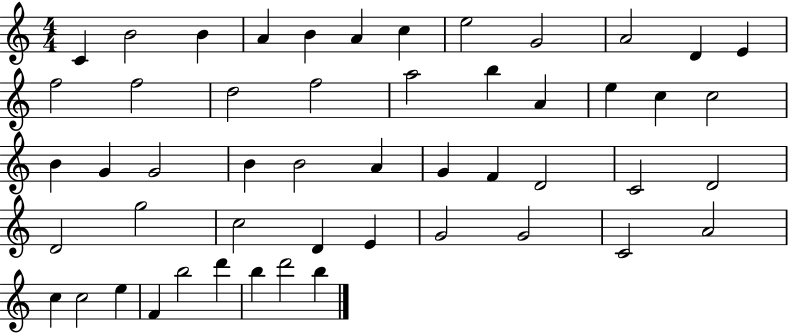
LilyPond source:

{
  \clef treble
  \numericTimeSignature
  \time 4/4
  \key c \major
  c'4 b'2 b'4 | a'4 b'4 a'4 c''4 | e''2 g'2 | a'2 d'4 e'4 | \break f''2 f''2 | d''2 f''2 | a''2 b''4 a'4 | e''4 c''4 c''2 | \break b'4 g'4 g'2 | b'4 b'2 a'4 | g'4 f'4 d'2 | c'2 d'2 | \break d'2 g''2 | c''2 d'4 e'4 | g'2 g'2 | c'2 a'2 | \break c''4 c''2 e''4 | f'4 b''2 d'''4 | b''4 d'''2 b''4 | \bar "|."
}